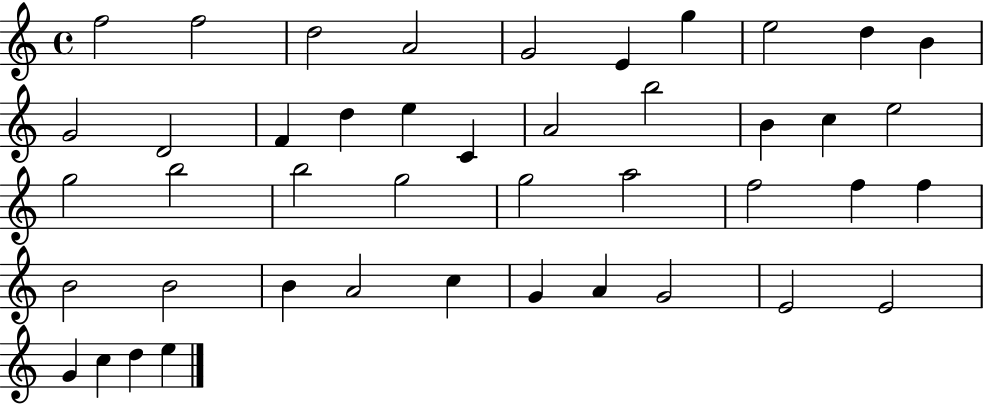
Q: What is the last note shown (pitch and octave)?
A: E5